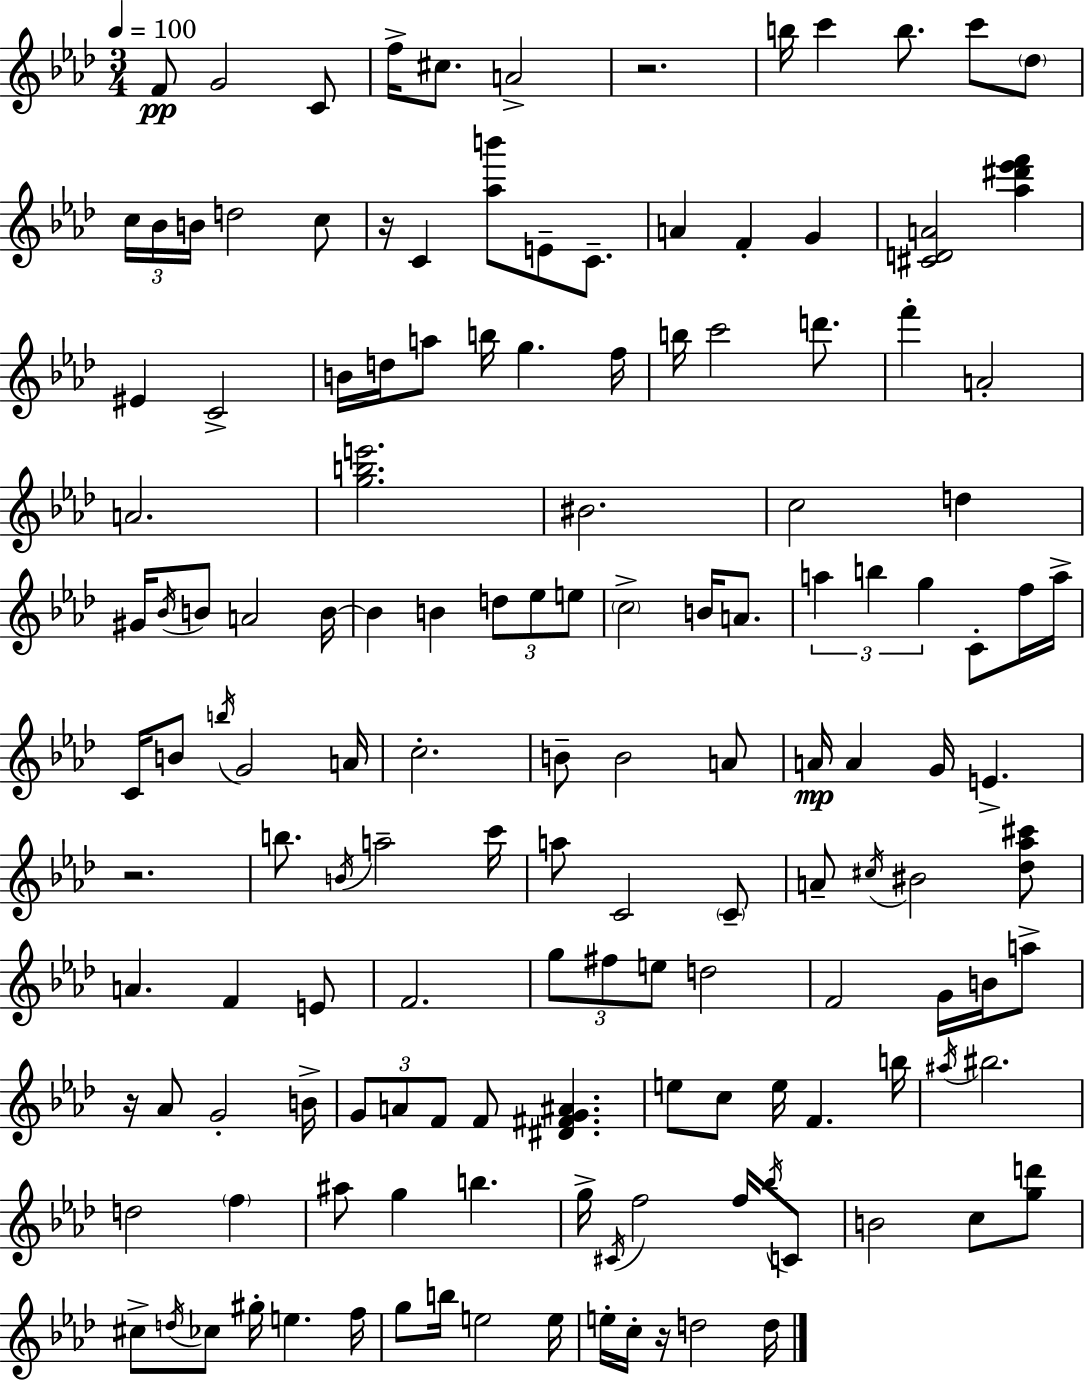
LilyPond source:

{
  \clef treble
  \numericTimeSignature
  \time 3/4
  \key f \minor
  \tempo 4 = 100
  f'8\pp g'2 c'8 | f''16-> cis''8. a'2-> | r2. | b''16 c'''4 b''8. c'''8 \parenthesize des''8 | \break \tuplet 3/2 { c''16 bes'16 b'16 } d''2 c''8 | r16 c'4 <aes'' b'''>8 e'8-- c'8.-- | a'4 f'4-. g'4 | <cis' d' a'>2 <aes'' dis''' ees''' f'''>4 | \break eis'4 c'2-> | b'16 d''16 a''8 b''16 g''4. f''16 | b''16 c'''2 d'''8. | f'''4-. a'2-. | \break a'2. | <g'' b'' e'''>2. | bis'2. | c''2 d''4 | \break gis'16 \acciaccatura { bes'16 } b'8 a'2 b'16~ | b'4 b'4 \tuplet 3/2 { d''8 ees''8 e''8 } | \parenthesize c''2-> b'16 a'8. | \tuplet 3/2 { a''4 b''4 g''4 } c'8-. f''16 a''16-> | \break c'16 b'8 \acciaccatura { b''16 } g'2 a'16 | c''2.-. | b'8-- b'2 a'8 | a'16\mp a'4 g'16 e'4.-> | \break r2. | b''8. \acciaccatura { b'16 } a''2-- c'''16 | a''8 c'2 \parenthesize c'8-- | a'8-- \acciaccatura { cis''16 } bis'2 <des'' aes'' cis'''>8 | \break a'4. f'4 e'8 | f'2. | \tuplet 3/2 { g''8 fis''8 e''8 } d''2 | f'2 g'16 b'16 a''8-> | \break r16 aes'8 g'2-. b'16-> | \tuplet 3/2 { g'8 a'8 f'8 } f'8 <dis' fis' g' ais'>4. | e''8 c''8 e''16 f'4. b''16 | \acciaccatura { ais''16 } bis''2. | \break d''2 \parenthesize f''4 | ais''8 g''4 b''4. | g''16-> \acciaccatura { cis'16 } f''2 f''16 \acciaccatura { bes''16 } c'8 | b'2 c''8 <g'' d'''>8 | \break cis''8-> \acciaccatura { d''16 } ces''8 gis''16-. e''4. f''16 | g''8 b''16 e''2 e''16 | e''16-. c''16-. r16 d''2 d''16 | \bar "|."
}